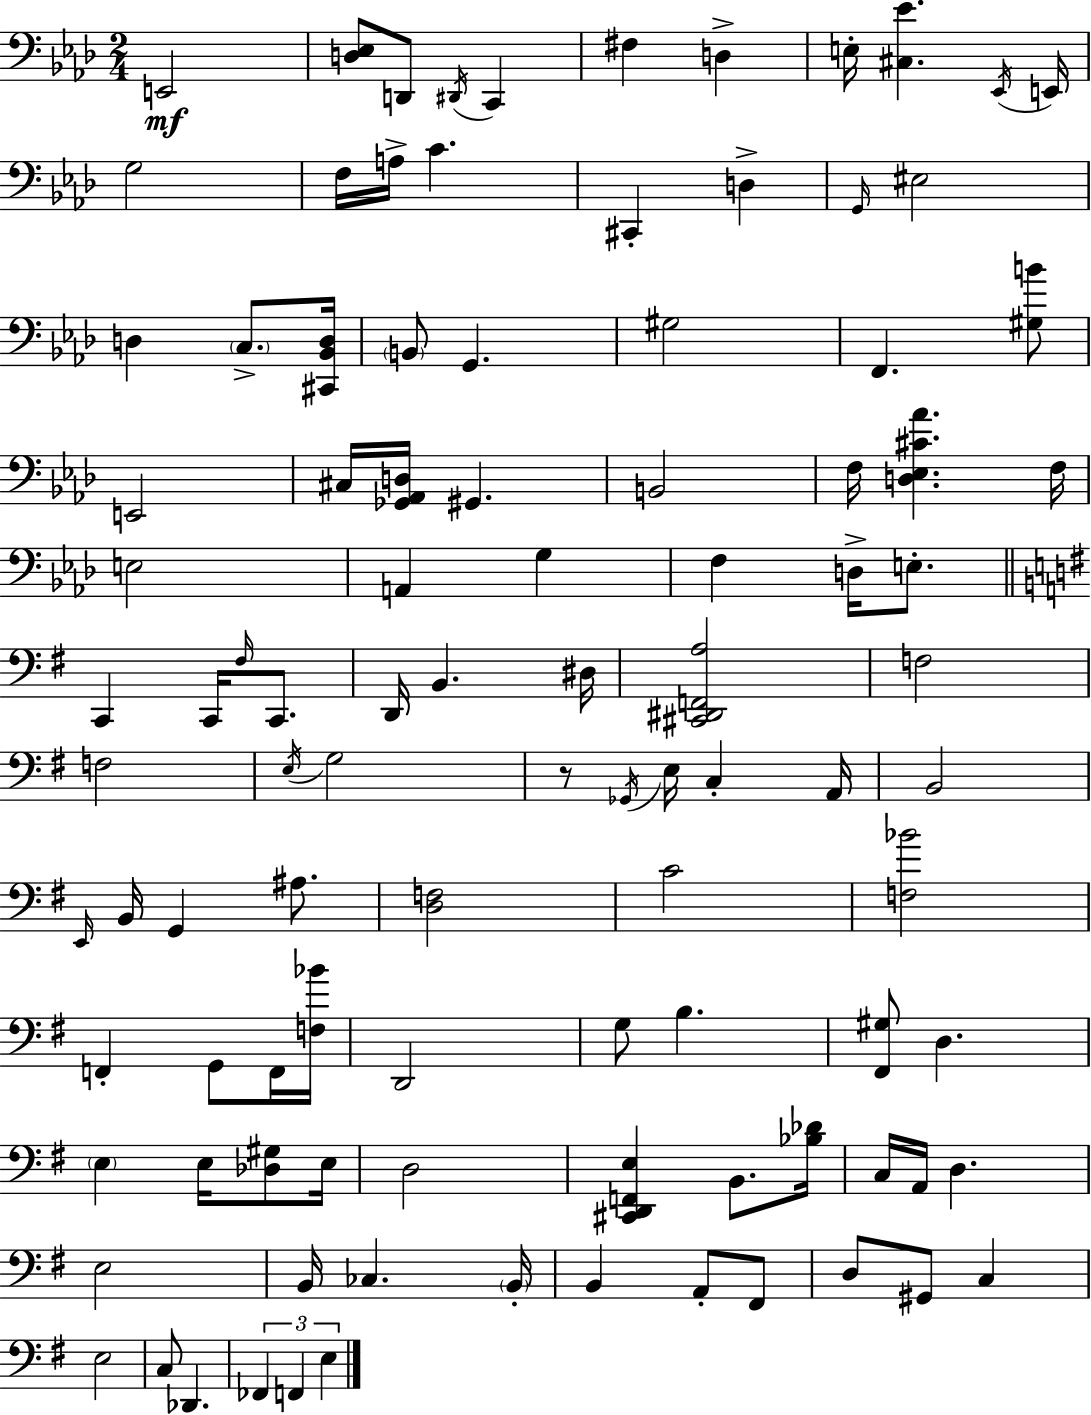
E2/h [D3,Eb3]/e D2/e {D#2/s} C2/q F#3/q D3/q E3/s [C#3,Eb4]/q. {Eb2/s} E2/s G3/h F3/s A3/s C4/q. C#2/q D3/q {G2/s} E#3/h D3/q C3/e. [C#2,Bb2,D3]/s B2/e G2/q. G#3/h F2/q. [G#3,B4]/e E2/h C#3/s [Gb2,Ab2,D3]/s G#2/q. B2/h F3/s [D3,Eb3,C#4,Ab4]/q. F3/s E3/h A2/q G3/q F3/q D3/s E3/e. C2/q C2/s {F#3/s} C2/e. D2/s B2/q. D#3/s [C#2,D#2,F2,A3]/h F3/h F3/h {E3/s} G3/h R/e {Gb2/s} E3/s C3/q A2/s B2/h {E2/s} B2/s G2/q A#3/e. [D3,F3]/h C4/h [F3,Bb4]/h F2/q G2/e F2/s [F3,Bb4]/s D2/h G3/e B3/q. [F#2,G#3]/e D3/q. E3/q E3/s [Db3,G#3]/e E3/s D3/h [C#2,D2,F2,E3]/q B2/e. [Bb3,Db4]/s C3/s A2/s D3/q. E3/h B2/s Cb3/q. B2/s B2/q A2/e F#2/e D3/e G#2/e C3/q E3/h C3/e Db2/q. 3(Fb2/q F2/q E3/q)